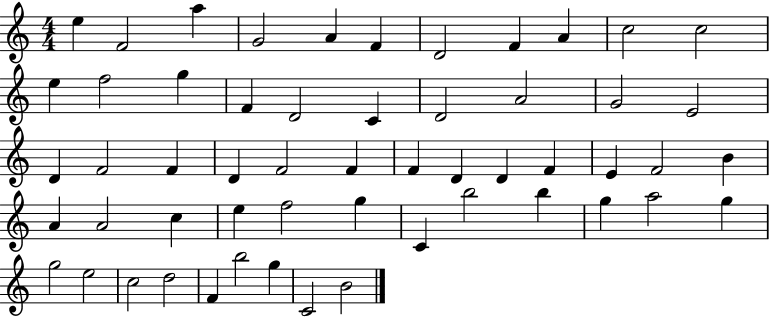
E5/q F4/h A5/q G4/h A4/q F4/q D4/h F4/q A4/q C5/h C5/h E5/q F5/h G5/q F4/q D4/h C4/q D4/h A4/h G4/h E4/h D4/q F4/h F4/q D4/q F4/h F4/q F4/q D4/q D4/q F4/q E4/q F4/h B4/q A4/q A4/h C5/q E5/q F5/h G5/q C4/q B5/h B5/q G5/q A5/h G5/q G5/h E5/h C5/h D5/h F4/q B5/h G5/q C4/h B4/h